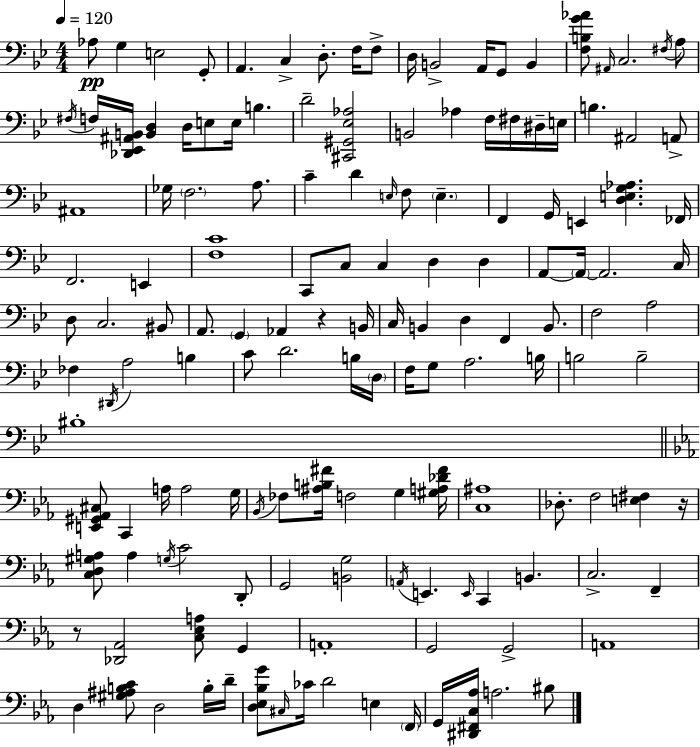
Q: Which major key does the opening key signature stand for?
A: Bb major